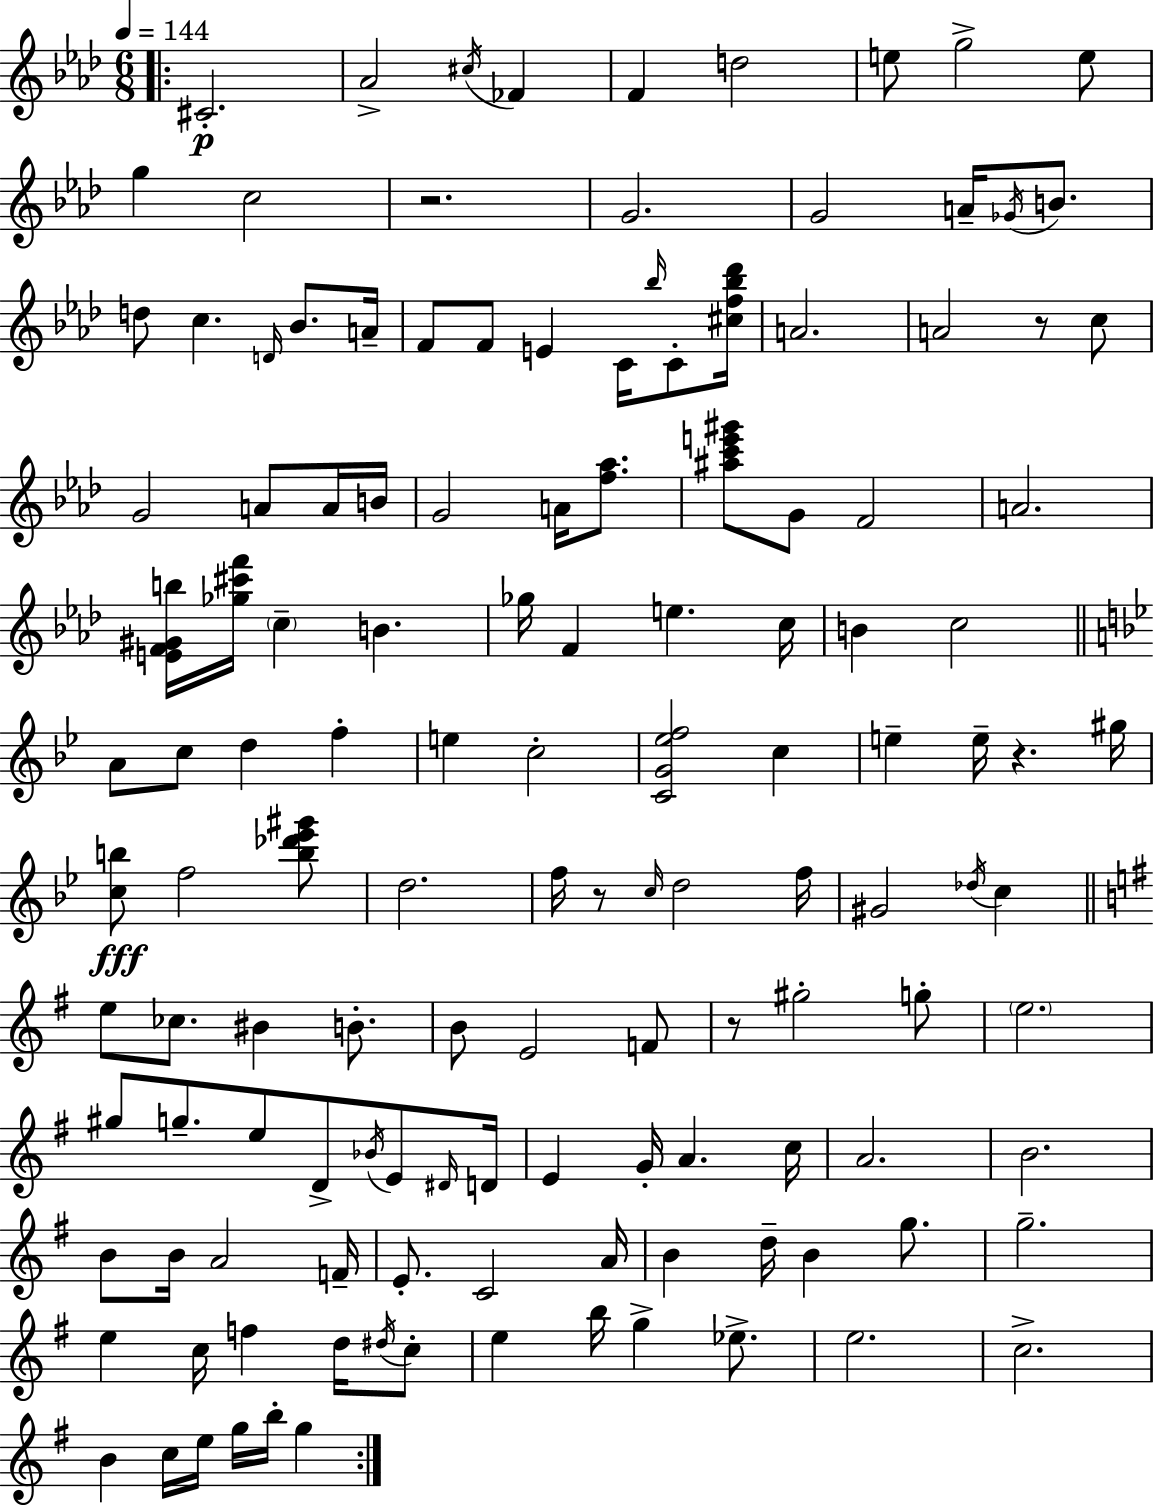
{
  \clef treble
  \numericTimeSignature
  \time 6/8
  \key f \minor
  \tempo 4 = 144
  \repeat volta 2 { \bar ".|:" cis'2.-.\p | aes'2-> \acciaccatura { cis''16 } fes'4 | f'4 d''2 | e''8 g''2-> e''8 | \break g''4 c''2 | r2. | g'2. | g'2 a'16-- \acciaccatura { ges'16 } b'8. | \break d''8 c''4. \grace { d'16 } bes'8. a'16-- | f'8 f'8 e'4 c'16 \grace { bes''16 } c'8-. <cis'' f'' bes'' des'''>16 | a'2. | a'2 r8 c''8 | \break g'2 a'8 a'16 b'16 | g'2 a'16 <f'' aes''>8. | <ais'' c''' e''' gis'''>8 g'8 f'2 | a'2. | \break <e' f' gis' b''>16 <ges'' cis''' f'''>16 \parenthesize c''4-- b'4. | ges''16 f'4 e''4. c''16 | b'4 c''2 | \bar "||" \break \key g \minor a'8 c''8 d''4 f''4-. | e''4 c''2-. | <c' g' ees'' f''>2 c''4 | e''4-- e''16-- r4. gis''16 | \break <c'' b''>8\fff f''2 <b'' des''' ees''' gis'''>8 | d''2. | f''16 r8 \grace { c''16 } d''2 f''16 | gis'2 \acciaccatura { des''16 } c''4 | \break \bar "||" \break \key e \minor e''8 ces''8. bis'4 b'8.-. | b'8 e'2 f'8 | r8 gis''2-. g''8-. | \parenthesize e''2. | \break gis''8 g''8.-- e''8 d'8-> \acciaccatura { bes'16 } e'8 \grace { dis'16 } d'16 | e'4 g'16-. a'4. c''16 | a'2. | b'2. | \break b'8 b'16 a'2 f'16-- | e'8.-. c'2 a'16 | b'4 d''16-- b'4 g''8. | g''2.-- | \break e''4 c''16 f''4 d''16 \acciaccatura { dis''16 } c''8-. | e''4 b''16 g''4-> ees''8.-> | e''2. | c''2.-> | \break b'4 c''16 e''16 g''16 b''16-. g''4 | }
}